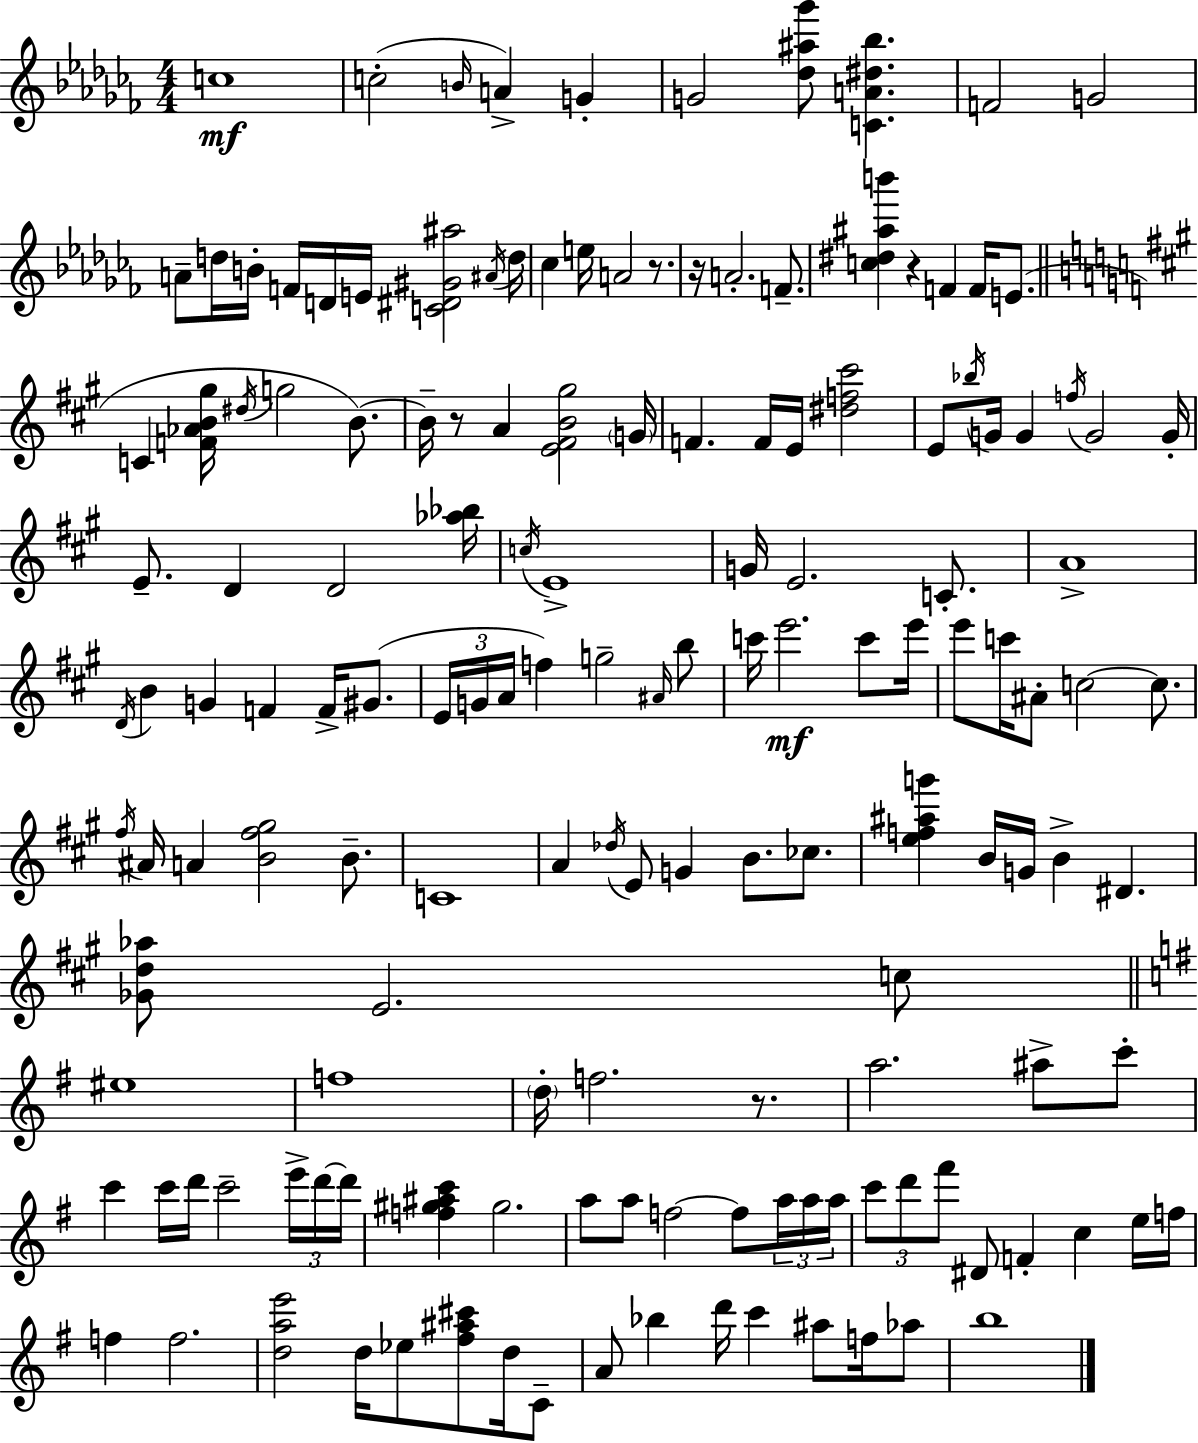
{
  \clef treble
  \numericTimeSignature
  \time 4/4
  \key aes \minor
  c''1\mf | c''2-.( \grace { b'16 } a'4->) g'4-. | g'2 <des'' ais'' ges'''>8 <c' a' dis'' bes''>4. | f'2 g'2 | \break a'8-- d''16 b'16-. f'16 d'16 e'16 <c' dis' gis' ais''>2 \acciaccatura { ais'16 } d''16 | ces''4 e''16 a'2 r8. | r16 a'2.-. f'8.-- | <c'' dis'' ais'' b'''>4 r4 f'4 f'16 e'8.( | \break \bar "||" \break \key a \major c'4 <f' aes' b' gis''>16 \acciaccatura { dis''16 } g''2 b'8.~) | b'16-- r8 a'4 <e' fis' b' gis''>2 \parenthesize g'16 | f'4. f'16 e'16 <dis'' f'' cis'''>2 | e'8 \acciaccatura { bes''16 } g'16 g'4 \acciaccatura { f''16 } g'2 g'16-. | \break e'8.-- d'4 d'2 <aes'' bes''>16 | \acciaccatura { c''16 } e'1-> | g'16 e'2. c'8.-. | a'1-> | \break \acciaccatura { d'16 } b'4 g'4 f'4 f'16-> gis'8.( | \tuplet 3/2 { e'16 g'16 a'16 } f''4) g''2-- \grace { ais'16 } b''8 | c'''16 e'''2.\mf c'''8 e'''16 | e'''8 c'''16 ais'8-. c''2~ c''8. | \break \acciaccatura { fis''16 } ais'16 a'4 <b' fis'' gis''>2 b'8.-- | c'1 | a'4 \acciaccatura { des''16 } e'8 g'4 b'8. ces''8. | <e'' f'' ais'' g'''>4 b'16 g'16 b'4-> dis'4. | \break <ges' d'' aes''>8 e'2. c''8 | \bar "||" \break \key g \major eis''1 | f''1 | \parenthesize d''16-. f''2. r8. | a''2. ais''8-> c'''8-. | \break c'''4 c'''16 d'''16 c'''2-- \tuplet 3/2 { e'''16-> d'''16~ d'''16 } | <f'' gis'' ais'' c'''>4 gis''2. | a''8 a''8 f''2~ f''8 \tuplet 3/2 { a''16 a''16 a''16 } | \tuplet 3/2 { c'''8 d'''8 fis'''8 } dis'8 f'4-. c''4 e''16 f''16 | \break f''4 f''2. | <d'' a'' e'''>2 d''16 ees''8 <fis'' ais'' cis'''>8 d''16 c'8-- | a'8 bes''4 d'''16 c'''4 ais''8 f''16 aes''8 | b''1 | \break \bar "|."
}